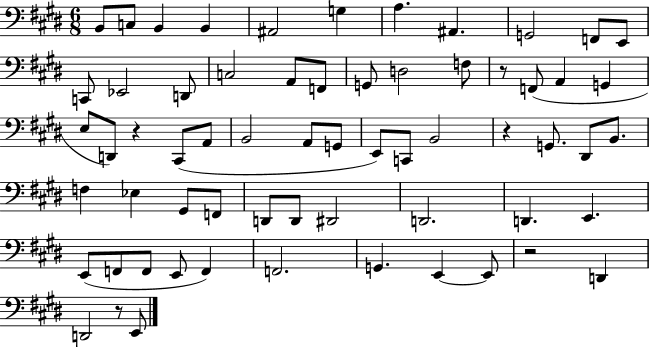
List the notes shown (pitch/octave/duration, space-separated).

B2/e C3/e B2/q B2/q A#2/h G3/q A3/q. A#2/q. G2/h F2/e E2/e C2/e Eb2/h D2/e C3/h A2/e F2/e G2/e D3/h F3/e R/e F2/e A2/q G2/q E3/e D2/e R/q C#2/e A2/e B2/h A2/e G2/e E2/e C2/e B2/h R/q G2/e. D#2/e B2/e. F3/q Eb3/q G#2/e F2/e D2/e D2/e D#2/h D2/h. D2/q. E2/q. E2/e F2/e F2/e E2/e F2/q F2/h. G2/q. E2/q E2/e R/h D2/q D2/h R/e E2/e